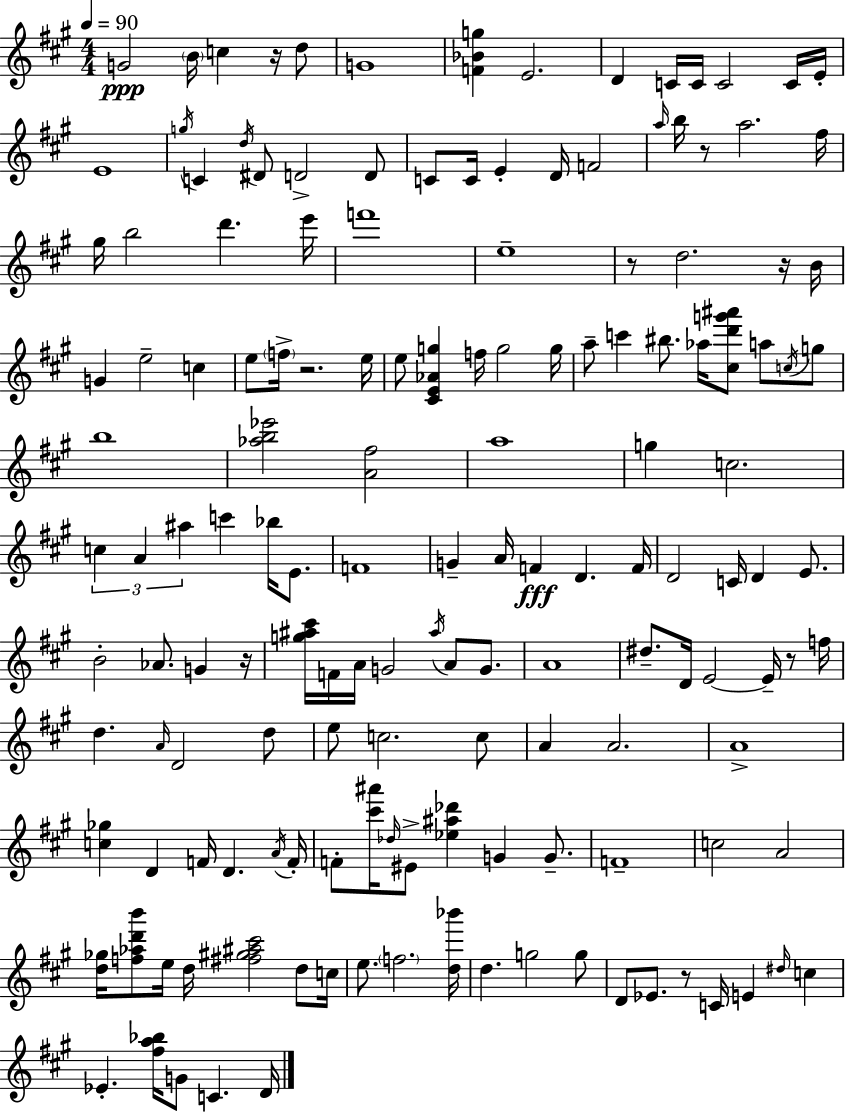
{
  \clef treble
  \numericTimeSignature
  \time 4/4
  \key a \major
  \tempo 4 = 90
  g'2\ppp \parenthesize b'16 c''4 r16 d''8 | g'1 | <f' bes' g''>4 e'2. | d'4 c'16 c'16 c'2 c'16 e'16-. | \break e'1 | \acciaccatura { g''16 } c'4 \acciaccatura { d''16 } dis'8 d'2-> d'8 | c'8 c'16 e'4-. d'16 f'2 | \grace { a''16 } b''16 r8 a''2. fis''16 | \break gis''16 b''2 d'''4. e'''16 | f'''1 | e''1-- | r8 d''2. r16 b'16 | \break g'4 e''2-- c''4 | e''8 \parenthesize f''16-> r2. e''16 | e''8 <cis' e' aes' g''>4 f''16 g''2 g''16 | a''8-- c'''4 bis''8. aes''16 <cis'' d''' g''' ais'''>8 a''8 \acciaccatura { c''16 } g''8 | \break b''1 | <aes'' b'' ees'''>2 <a' fis''>2 | a''1 | g''4 c''2. | \break \tuplet 3/2 { c''4 a'4 ais''4 } c'''4 bes''16 e'8. | f'1 | g'4-- a'16 f'4\fff d'4. f'16 | d'2 c'16 d'4 e'8. | \break b'2-. aes'8. g'4 r16 | <g'' ais'' cis'''>16 f'16 a'16 g'2 \acciaccatura { ais''16 } a'8 g'8. | a'1 | dis''8.-- d'16 e'2~ e'16-- r8 f''16 | \break d''4. \grace { a'16 } d'2 d''8 | e''8 c''2. c''8 | a'4 a'2. | a'1-> | \break <c'' ges''>4 d'4 f'16 d'4. \acciaccatura { a'16 } f'16-. | f'8-. <cis''' ais'''>16 \grace { des''16 } eis'8-> <ees'' ais'' des'''>4 g'4 g'8.-- | f'1-- | c''2 a'2 | \break <d'' ges''>16 <f'' aes'' d''' b'''>8 e''16 d''16 <fis'' gis'' ais'' cis'''>2 d''8 c''16 | e''8. \parenthesize f''2. <d'' bes'''>16 | d''4. g''2 g''8 | d'8 ees'8. r8 c'16 e'4 \grace { dis''16 } c''4 | \break ees'4.-. <fis'' a'' bes''>16 g'8 c'4. d'16 | \bar "|."
}